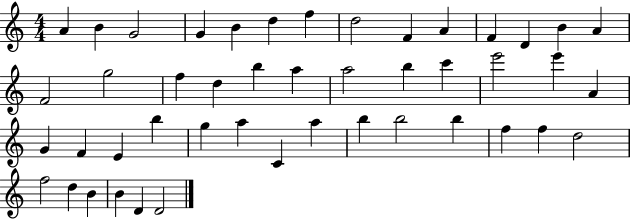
A4/q B4/q G4/h G4/q B4/q D5/q F5/q D5/h F4/q A4/q F4/q D4/q B4/q A4/q F4/h G5/h F5/q D5/q B5/q A5/q A5/h B5/q C6/q E6/h E6/q A4/q G4/q F4/q E4/q B5/q G5/q A5/q C4/q A5/q B5/q B5/h B5/q F5/q F5/q D5/h F5/h D5/q B4/q B4/q D4/q D4/h